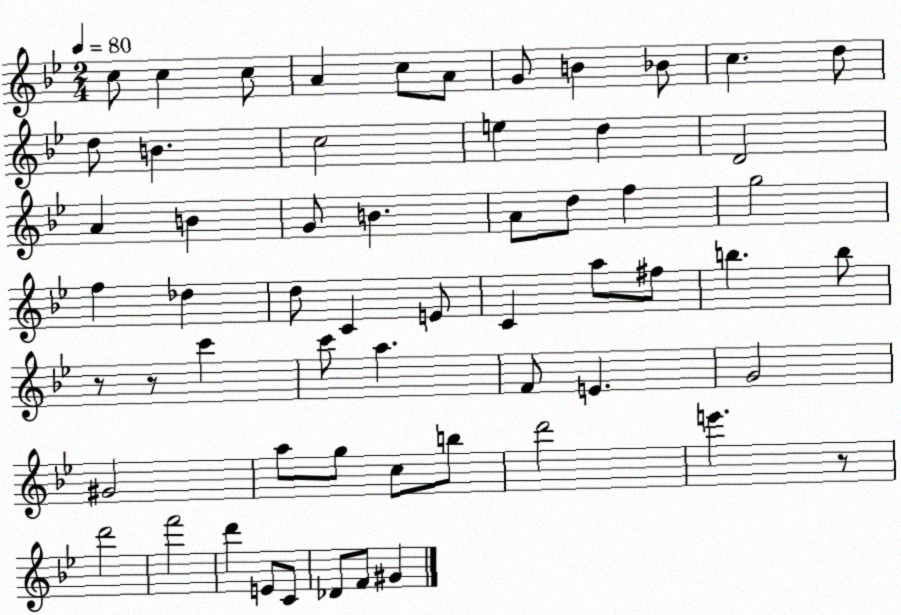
X:1
T:
M:2/4
L:1/8
Q:1/4=80
K:Bb
c c2 c | A2 c A | G =B2 _B | c3 d |
d =B3 | c4 | =e2 d2 | D4 |
A2 =B2 | G =B3 | A d f2 | g4 |
f2 _d2 | d C2 =E | C2 a ^f | =b3 =b |
z z c'2 | c' a3 | F =E3 | G4 |
^G4 | a g c =b | d'4 | =e'3 z |
d'4 | f'4 | d'2 =E C | _D F ^G2 |]